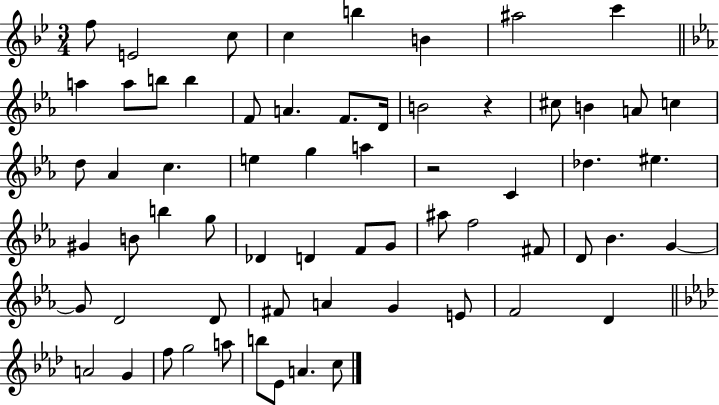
X:1
T:
M:3/4
L:1/8
K:Bb
f =E4 c | c2 =b2 =B2 | ^a4 c'2 ||
K:Cm
=a2 =a =b =b2 | F =A3 F3/2 D/2 | =B4 z2 | ^c =B2 =A =c2 |
d A2 c3 | =e2 g2 =a2 | z4 C2 | _d3 ^e3 |
^G2 =B =b2 =g | _D2 =D2 F G | ^a f4 ^F | D B3 G2- |
G D4 D | ^F =A2 G2 =E | F4 D2 ||
K:Fm
=A4 G2 | f g4 =a | =b E =A3 c |]